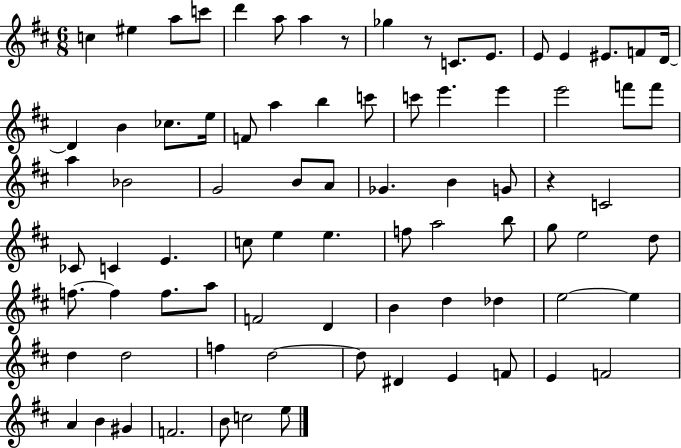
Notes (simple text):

C5/q E#5/q A5/e C6/e D6/q A5/e A5/q R/e Gb5/q R/e C4/e. E4/e. E4/e E4/q E#4/e. F4/e D4/s D4/q B4/q Cb5/e. E5/s F4/e A5/q B5/q C6/e C6/e E6/q. E6/q E6/h F6/e F6/e A5/q Bb4/h G4/h B4/e A4/e Gb4/q. B4/q G4/e R/q C4/h Cb4/e C4/q E4/q. C5/e E5/q E5/q. F5/e A5/h B5/e G5/e E5/h D5/e F5/e. F5/q F5/e. A5/e F4/h D4/q B4/q D5/q Db5/q E5/h E5/q D5/q D5/h F5/q D5/h D5/e D#4/q E4/q F4/e E4/q F4/h A4/q B4/q G#4/q F4/h. B4/e C5/h E5/e